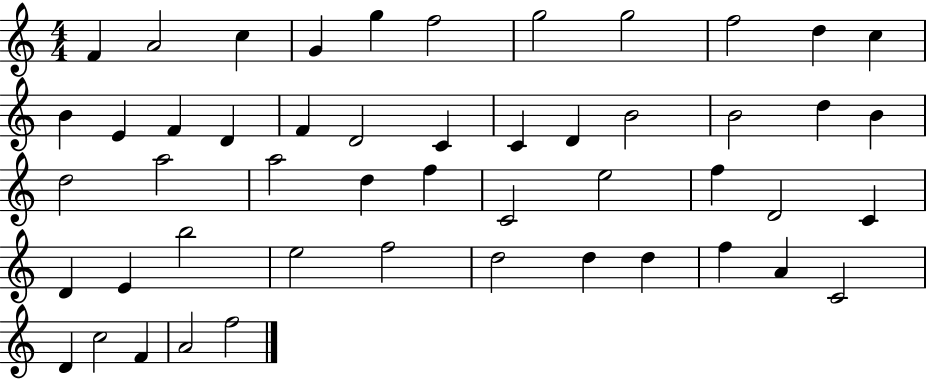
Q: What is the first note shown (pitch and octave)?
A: F4